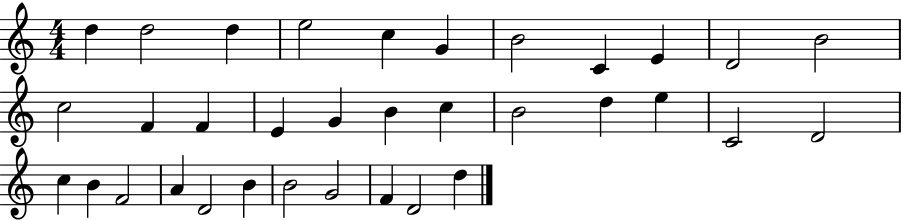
D5/q D5/h D5/q E5/h C5/q G4/q B4/h C4/q E4/q D4/h B4/h C5/h F4/q F4/q E4/q G4/q B4/q C5/q B4/h D5/q E5/q C4/h D4/h C5/q B4/q F4/h A4/q D4/h B4/q B4/h G4/h F4/q D4/h D5/q